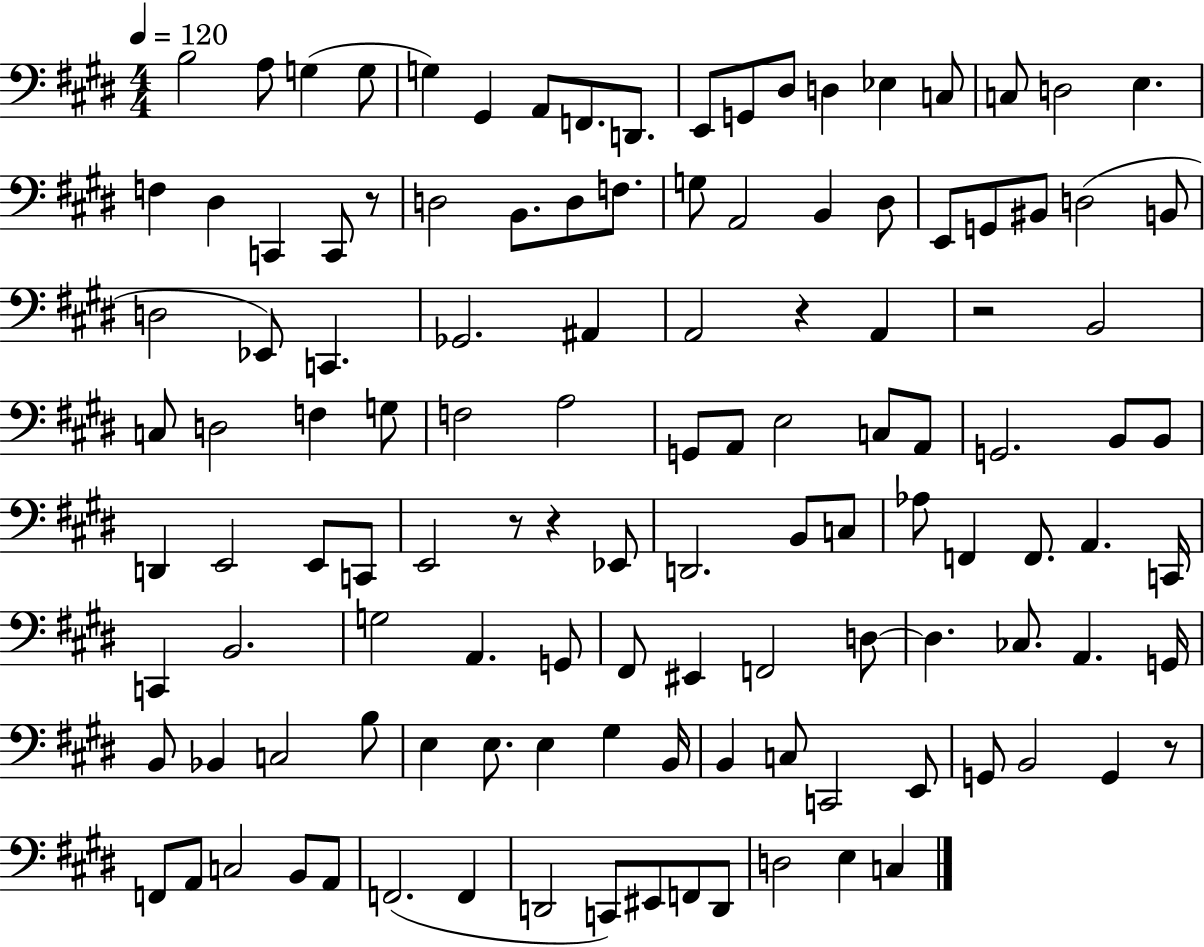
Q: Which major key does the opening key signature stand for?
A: E major